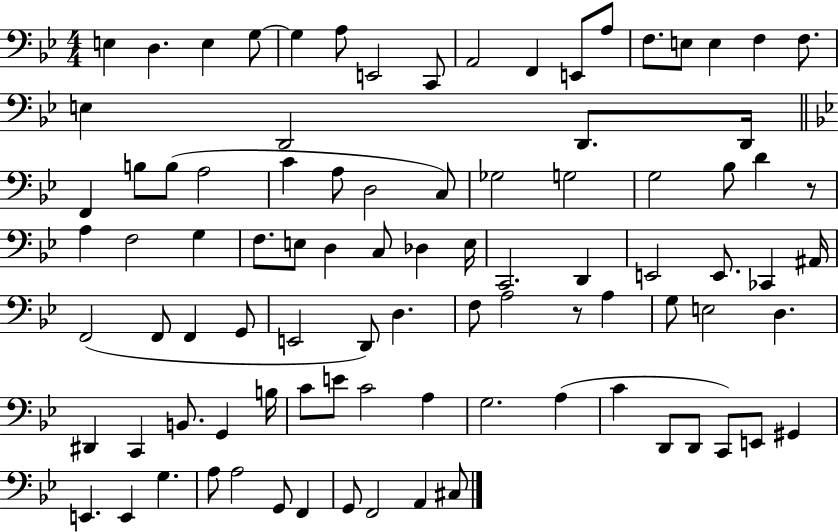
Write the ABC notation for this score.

X:1
T:
M:4/4
L:1/8
K:Bb clef=bass
=E,2 D,3 =E,2 G,- | G,2 A, =E,,4 C,, | A,,4 F,,2 =E,, A, | F,3/2 =E, =E,2 F,2 F,3/2 |
=E,2 D,,4 D,,3/2 D,,/2 ||
K:Gm clef=bass
F,,2 =B, (=B, A,4 | C2 A, D,4 C,) | _G,4 =G,4 | G,4 B, D2 z |
A,2 F,4 G,2 | F,3/2 =E, D,2 C, _D,2 =E,/2 | C,,6 D,,2 | =E,,4 =E,,3/2 _C,,2 ^A,,/2 |
(F,,4 F,, F,,2 G,, | =E,,4 D,,) D,3 | F, A,4 z A,2 | G, =E,4 D,3 |
^D,,2 C,,2 =B,,3/2 G,,2 =B,/2 | C =E C4 A,2 | G,6 (A,2 | C2 D,, D,, C,,) =E,, ^G,,2 |
=E,,3 =E,,2 G,3 | A, A,4 G,, F,,2 | G,, F,,4 A,,2 ^C, |]